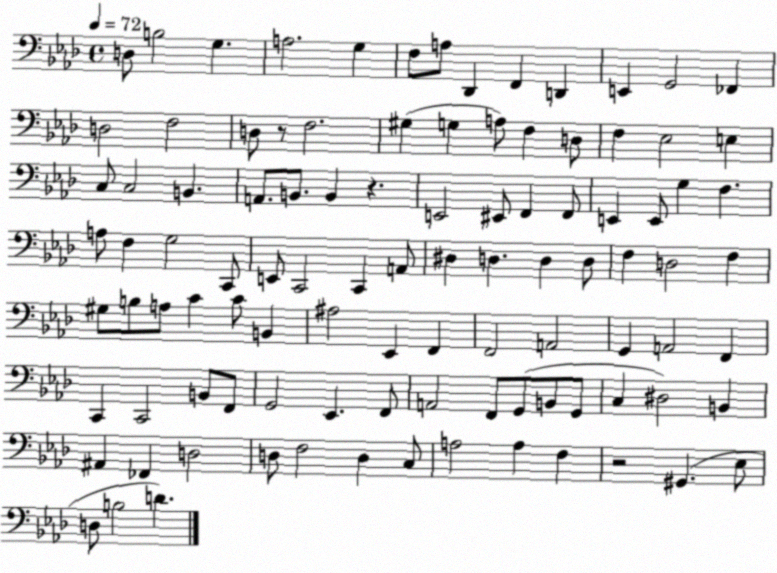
X:1
T:
M:C
L:1/8
Q:1/4=72
K:Ab clef=bass
=D, =B,4 G,3 | =A,6 G,2 | F, =A, D,,2 F,,2 =D,,2 | =E,,2 G,,4 _F,,2 |
=D,4 F,4 | =D, z F,6 | (^G,2 =G,2 =A,) F,2 =D, | F,2 E,4 =E,2 |
C, C,4 =B,,3 | =A,,3/2 =B,,3/2 =B,,2 z3 | =E,,4 ^E,, F,,2 F,, | =E,,2 =E,, G,2 F,3 |
=A, F,2 G,4 C,, | =E,, C,,4 C,,2 =A,, | ^D,2 =D,3 =D,2 =D, | F,2 =D,4 F,2 |
^G, =B, =A, C2 C =B,,2 | ^A,4 E,,2 F,,2 | F,,4 =A,,4 | G,,2 =A,,4 F,,2 |
C,,2 C,,4 =B,, F,, | G,,4 E,,3 F,, | =A,,4 F,, (G,, =B,, G,, | C,2 ^D,4) =B,,2 |
^A,,2 _F,,2 =D,4 | =D, F,4 =D,2 C, | =A,4 =A,2 F,2 | z4 (^G,,3 E, |
=D, =B,4 =D3) |]